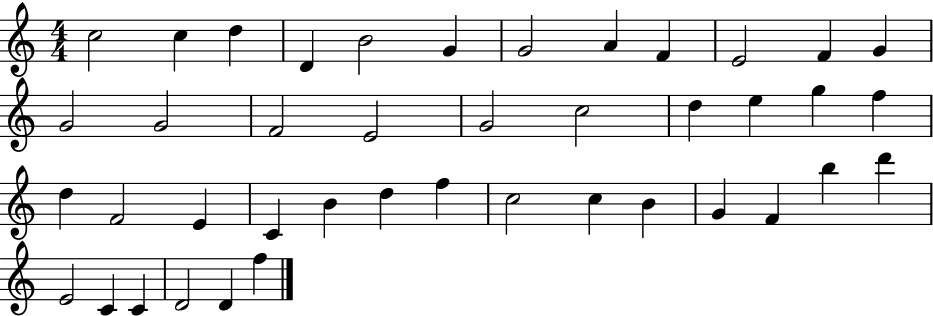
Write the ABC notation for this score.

X:1
T:
M:4/4
L:1/8
K:C
c4 c2 d2 | D2 B4 G2 | G4 A2 F2 | E4 F2 G2 |
G4 G4 | F4 E4 | G4 c4 | d2 e2 g2 f2 |
d2 F4 E2 | C2 B2 d2 f2 | c4 c2 B2 | G2 F2 b2 d'2 |
E4 C2 C2 | D4 D2 f2 |]